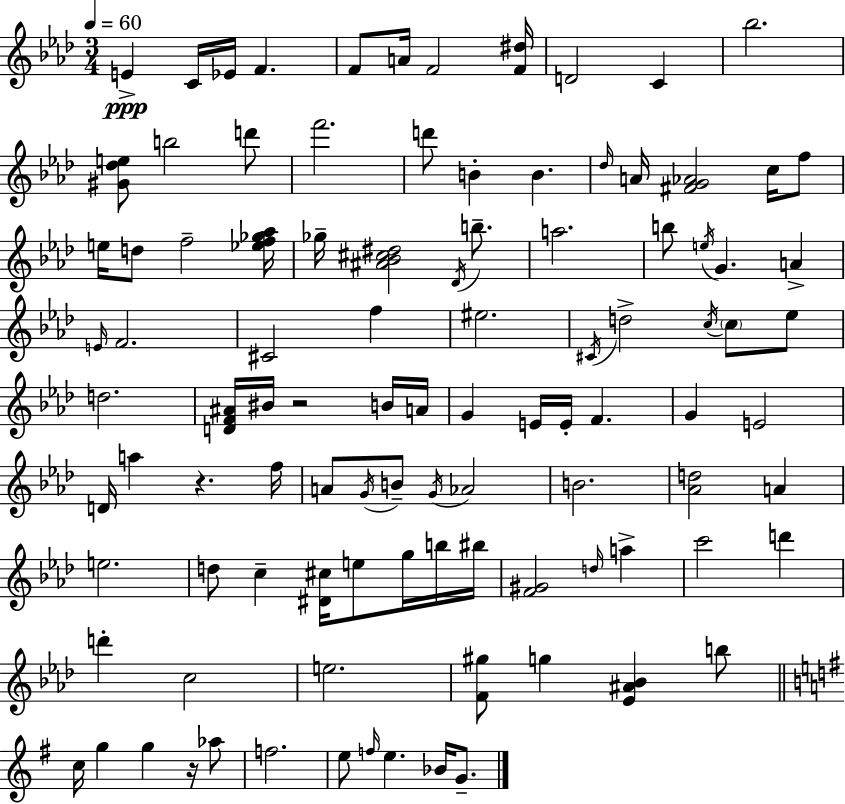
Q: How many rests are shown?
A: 3